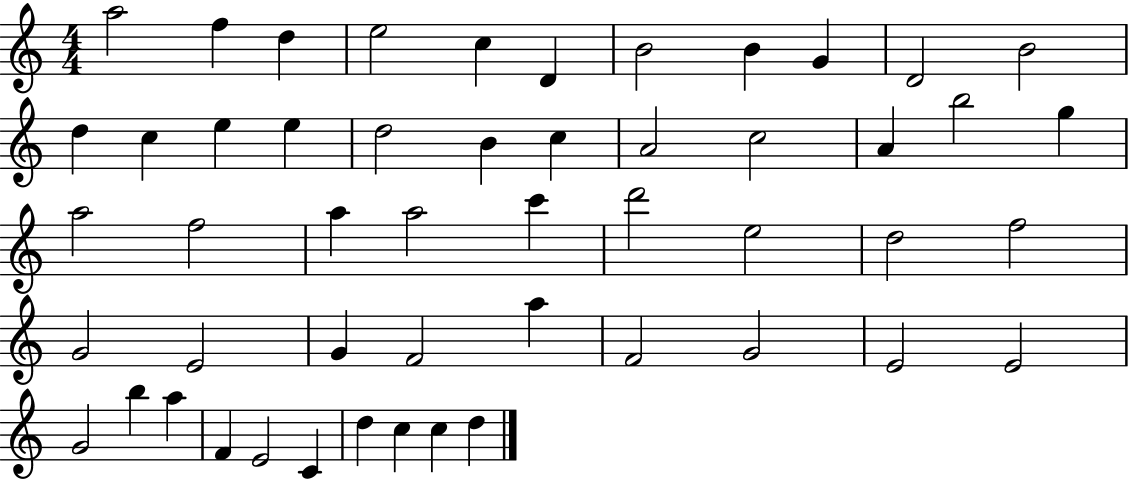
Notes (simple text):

A5/h F5/q D5/q E5/h C5/q D4/q B4/h B4/q G4/q D4/h B4/h D5/q C5/q E5/q E5/q D5/h B4/q C5/q A4/h C5/h A4/q B5/h G5/q A5/h F5/h A5/q A5/h C6/q D6/h E5/h D5/h F5/h G4/h E4/h G4/q F4/h A5/q F4/h G4/h E4/h E4/h G4/h B5/q A5/q F4/q E4/h C4/q D5/q C5/q C5/q D5/q